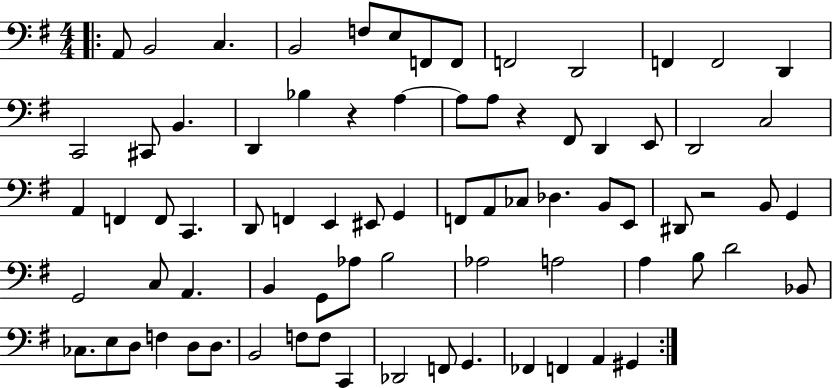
{
  \clef bass
  \numericTimeSignature
  \time 4/4
  \key g \major
  \repeat volta 2 { \bar ".|:" a,8 b,2 c4. | b,2 f8 e8 f,8 f,8 | f,2 d,2 | f,4 f,2 d,4 | \break c,2 cis,8 b,4. | d,4 bes4 r4 a4~ | a8 a8 r4 fis,8 d,4 e,8 | d,2 c2 | \break a,4 f,4 f,8 c,4. | d,8 f,4 e,4 eis,8 g,4 | f,8 a,8 ces8 des4. b,8 e,8 | dis,8 r2 b,8 g,4 | \break g,2 c8 a,4. | b,4 g,8 aes8 b2 | aes2 a2 | a4 b8 d'2 bes,8 | \break ces8. e8 d8 f4 d8 d8. | b,2 f8 f8 c,4 | des,2 f,8 g,4. | fes,4 f,4 a,4 gis,4 | \break }
}